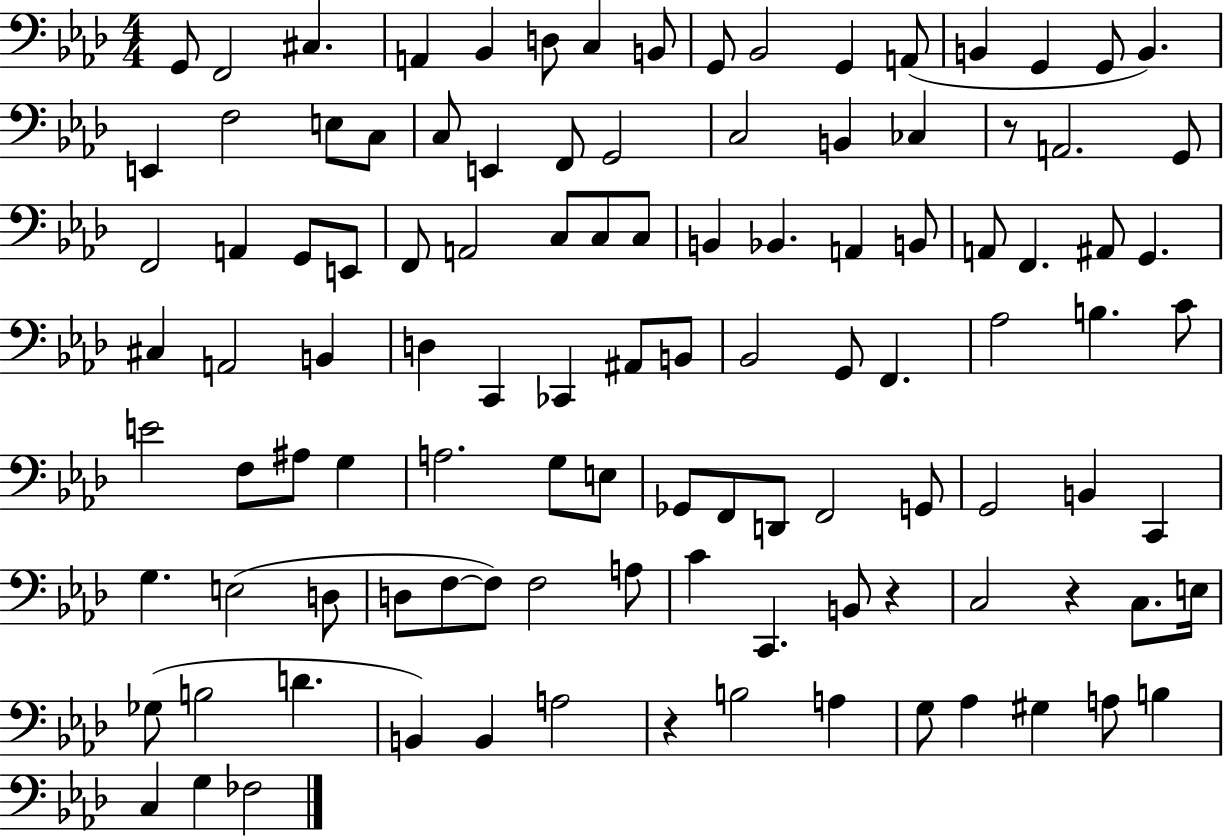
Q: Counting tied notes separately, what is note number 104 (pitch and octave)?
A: G3